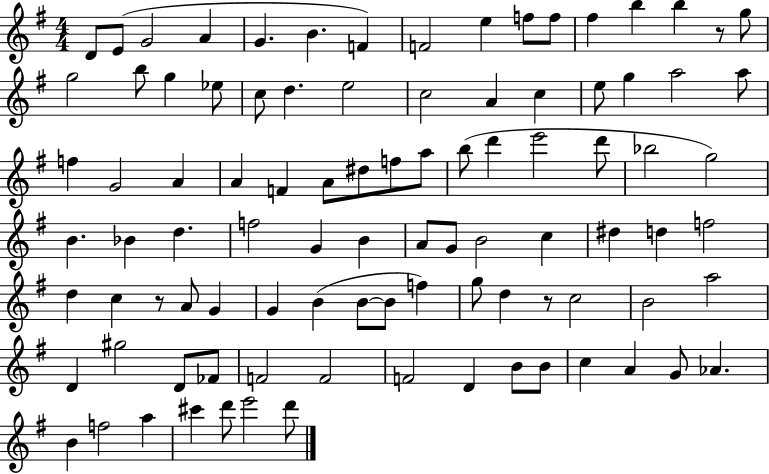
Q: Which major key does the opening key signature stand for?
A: G major